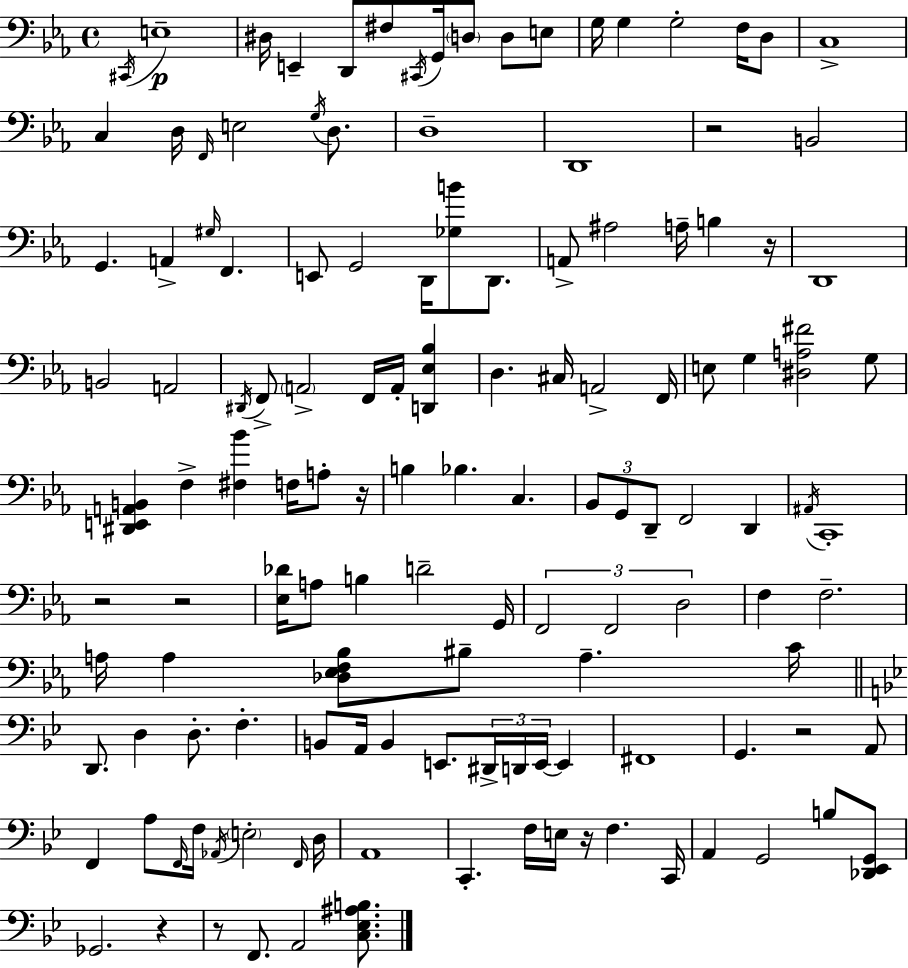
{
  \clef bass
  \time 4/4
  \defaultTimeSignature
  \key c \minor
  \acciaccatura { cis,16 }\p e1-- | dis16 e,4-- d,8 fis8 \acciaccatura { cis,16 } g,16 \parenthesize d8 d8 e8 | g16 g4 g2-. f16 d8 | c1-> | \break c4 d16 \grace { f,16 } e2 \acciaccatura { g16 } d8. | d1-- | d,1 | r2 b,2 | \break g,4. a,4-> \grace { gis16 } f,4. | e,8 g,2 d,16 <ges b'>8 d,8. | a,8-> ais2 a16-- b4 r16 | d,1 | \break b,2 a,2 | \acciaccatura { dis,16 } f,8-> \parenthesize a,2-> f,16 a,16-. <d, ees bes>4 | d4. cis16 a,2-> f,16 | e8 g4 <dis a fis'>2 g8 | \break <dis, e, a, b,>4 f4-> <fis bes'>4 f16 a8-. r16 | b4 bes4. c4. | \tuplet 3/2 { bes,8 g,8 d,8-- } f,2 d,4 | \acciaccatura { ais,16 } c,1-. | \break r2 r2 | <ees des'>16 a8 b4 d'2-- g,16 | \tuplet 3/2 { f,2 f,2 d2 } | f4 f2.-- | \break a16 a4 <des ees f bes>8 bis8-- a4.-- c'16 | \bar "||" \break \key bes \major d,8. d4 d8.-. f4.-. | b,8 a,16 b,4 e,8. \tuplet 3/2 { dis,16-> d,16 e,16~ } e,4 | fis,1 | g,4. r2 a,8 | \break f,4 a8 \grace { f,16 } f16 \acciaccatura { aes,16 } \parenthesize e2-. \grace { f,16 } d16 | a,1 | c,4.-. f16 e16 r16 f4. c,16 | a,4 g,2 b8 <des, ees, g,>8 | \break ges,2. r4 | r8 f,8. a,2 <c ees ais b>8. | \bar "|."
}